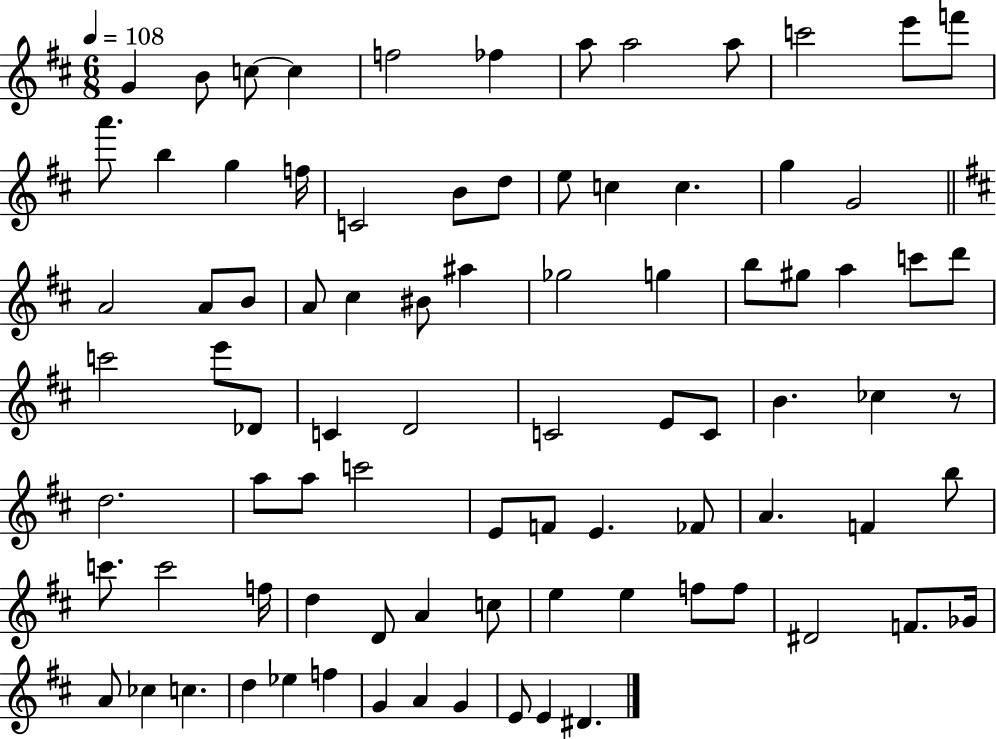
{
  \clef treble
  \numericTimeSignature
  \time 6/8
  \key d \major
  \tempo 4 = 108
  g'4 b'8 c''8~ c''4 | f''2 fes''4 | a''8 a''2 a''8 | c'''2 e'''8 f'''8 | \break a'''8. b''4 g''4 f''16 | c'2 b'8 d''8 | e''8 c''4 c''4. | g''4 g'2 | \break \bar "||" \break \key d \major a'2 a'8 b'8 | a'8 cis''4 bis'8 ais''4 | ges''2 g''4 | b''8 gis''8 a''4 c'''8 d'''8 | \break c'''2 e'''8 des'8 | c'4 d'2 | c'2 e'8 c'8 | b'4. ces''4 r8 | \break d''2. | a''8 a''8 c'''2 | e'8 f'8 e'4. fes'8 | a'4. f'4 b''8 | \break c'''8. c'''2 f''16 | d''4 d'8 a'4 c''8 | e''4 e''4 f''8 f''8 | dis'2 f'8. ges'16 | \break a'8 ces''4 c''4. | d''4 ees''4 f''4 | g'4 a'4 g'4 | e'8 e'4 dis'4. | \break \bar "|."
}